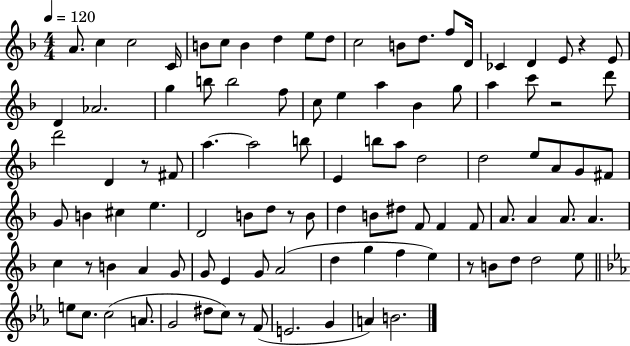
X:1
T:
M:4/4
L:1/8
Q:1/4=120
K:F
A3/2 c2 c4 C/2 | =B c =B2 d2 e d | c4 =B d3/2 f D/2 | _C2 D2 E z2 E |
D2 _A6 | g2 =b =b4 f | c e2 a2 B2 g | a2 c' z4 d' |
d'4 D2 z ^F | a3- a4 =b | E2 =b a d4 | d4 e A G ^F |
G =B2 ^c2 e3 | D4 =B d z =B | d2 =B ^d F F2 F | A3/2 A2 A3/2 A3 |
c2 z =B2 A2 G | G E2 G (A4 | d2 g2 f2 e2) | z =B d d4 e ||
K:Eb
=e c3/2 (c4 =A3/2 | G4 ^d c) z (F | =E6 G2 | =A2) =B6 |]